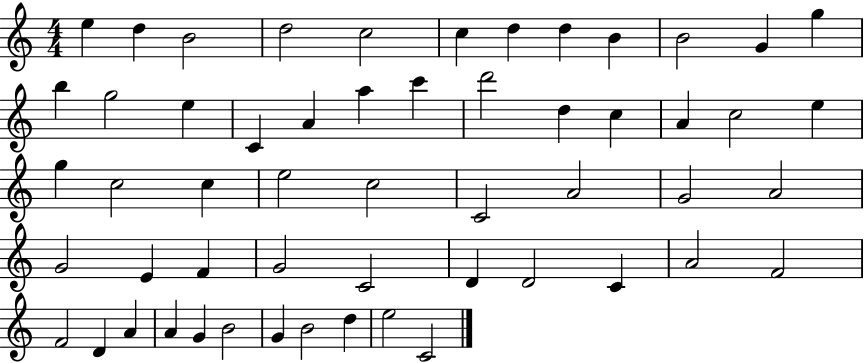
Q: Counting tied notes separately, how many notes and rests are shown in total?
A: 55